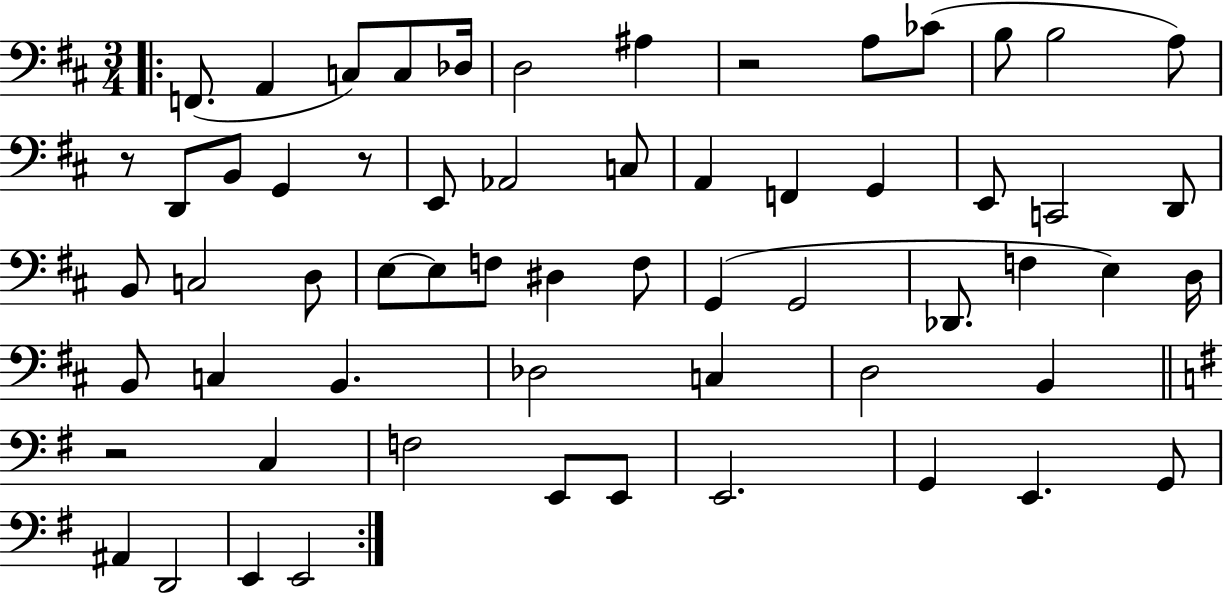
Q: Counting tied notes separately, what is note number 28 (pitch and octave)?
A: E3